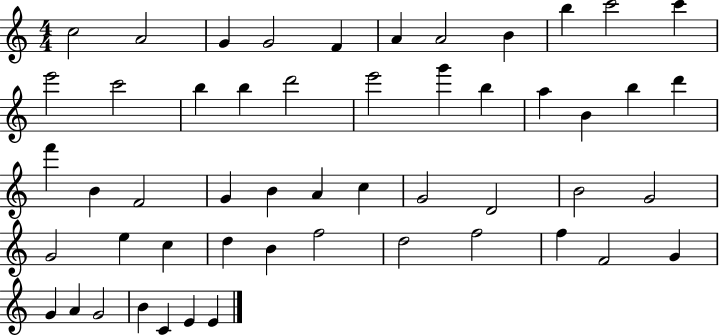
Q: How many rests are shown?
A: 0